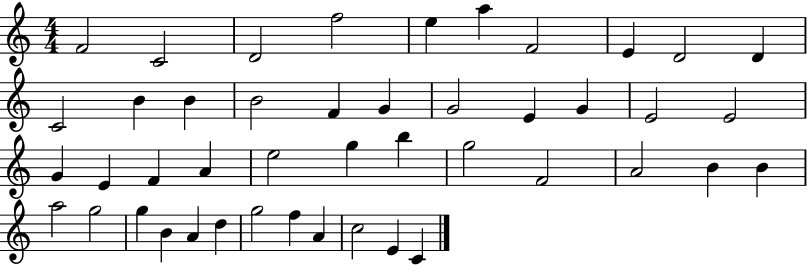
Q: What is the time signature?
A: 4/4